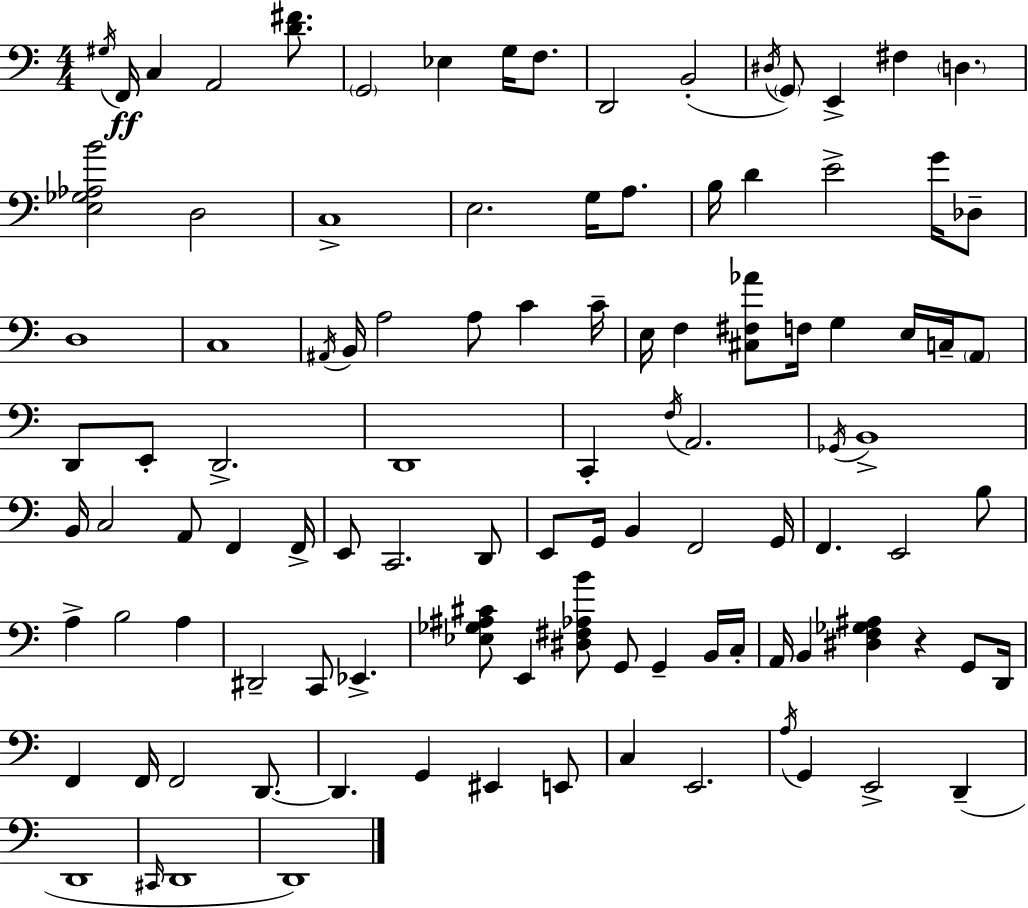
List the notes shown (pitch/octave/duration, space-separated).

{G#3/s} F2/s C3/q A2/h [D4,F#4]/e. G2/h Eb3/q G3/s F3/e. D2/h B2/h {D#3/s} G2/e E2/q F#3/q D3/q. [E3,Gb3,Ab3,B4]/h D3/h C3/w E3/h. G3/s A3/e. B3/s D4/q E4/h G4/s Db3/e D3/w C3/w {A#2/s} B2/s A3/h A3/e C4/q C4/s E3/s F3/q [C#3,F#3,Ab4]/e F3/s G3/q E3/s C3/s A2/e D2/e E2/e D2/h. D2/w C2/q {F3/s} A2/h. {Gb2/s} B2/w B2/s C3/h A2/e F2/q F2/s E2/e C2/h. D2/e E2/e G2/s B2/q F2/h G2/s F2/q. E2/h B3/e A3/q B3/h A3/q D#2/h C2/e Eb2/q. [Eb3,Gb3,A#3,C#4]/e E2/q [D#3,F#3,Ab3,B4]/e G2/e G2/q B2/s C3/s A2/s B2/q [D#3,F3,Gb3,A#3]/q R/q G2/e D2/s F2/q F2/s F2/h D2/e. D2/q. G2/q E#2/q E2/e C3/q E2/h. {A3/s} G2/q E2/h D2/q D2/w {C#2/s} D2/w D2/w